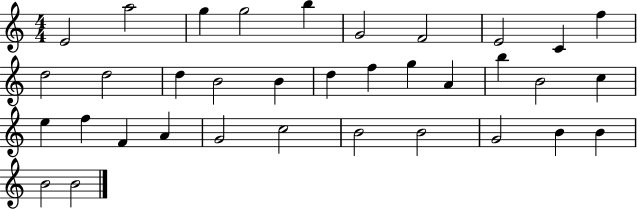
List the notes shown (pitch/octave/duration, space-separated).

E4/h A5/h G5/q G5/h B5/q G4/h F4/h E4/h C4/q F5/q D5/h D5/h D5/q B4/h B4/q D5/q F5/q G5/q A4/q B5/q B4/h C5/q E5/q F5/q F4/q A4/q G4/h C5/h B4/h B4/h G4/h B4/q B4/q B4/h B4/h